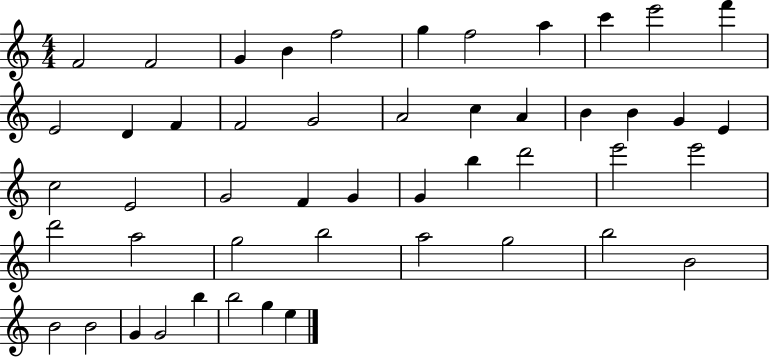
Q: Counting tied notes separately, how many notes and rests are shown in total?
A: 49